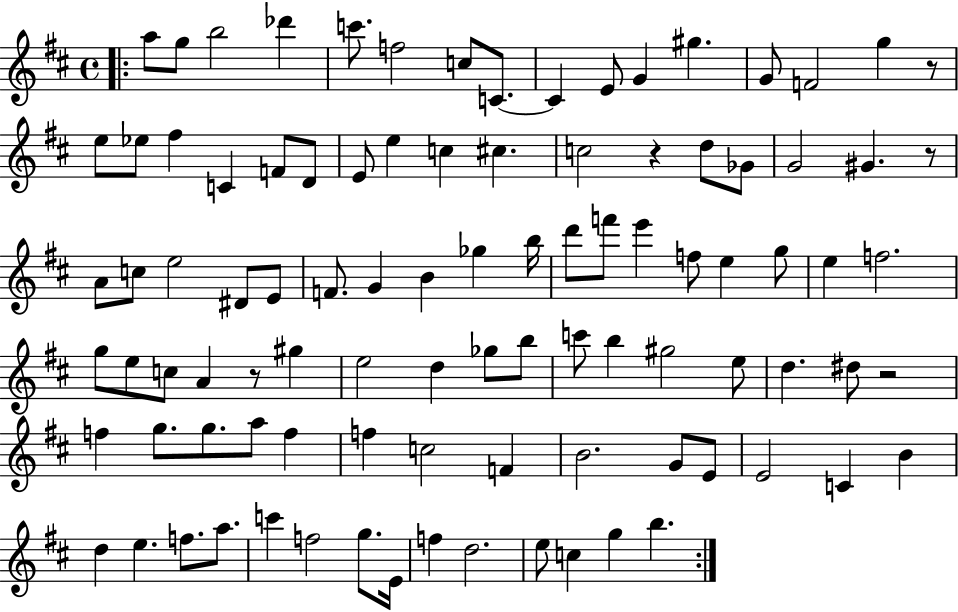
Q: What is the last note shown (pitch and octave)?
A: B5